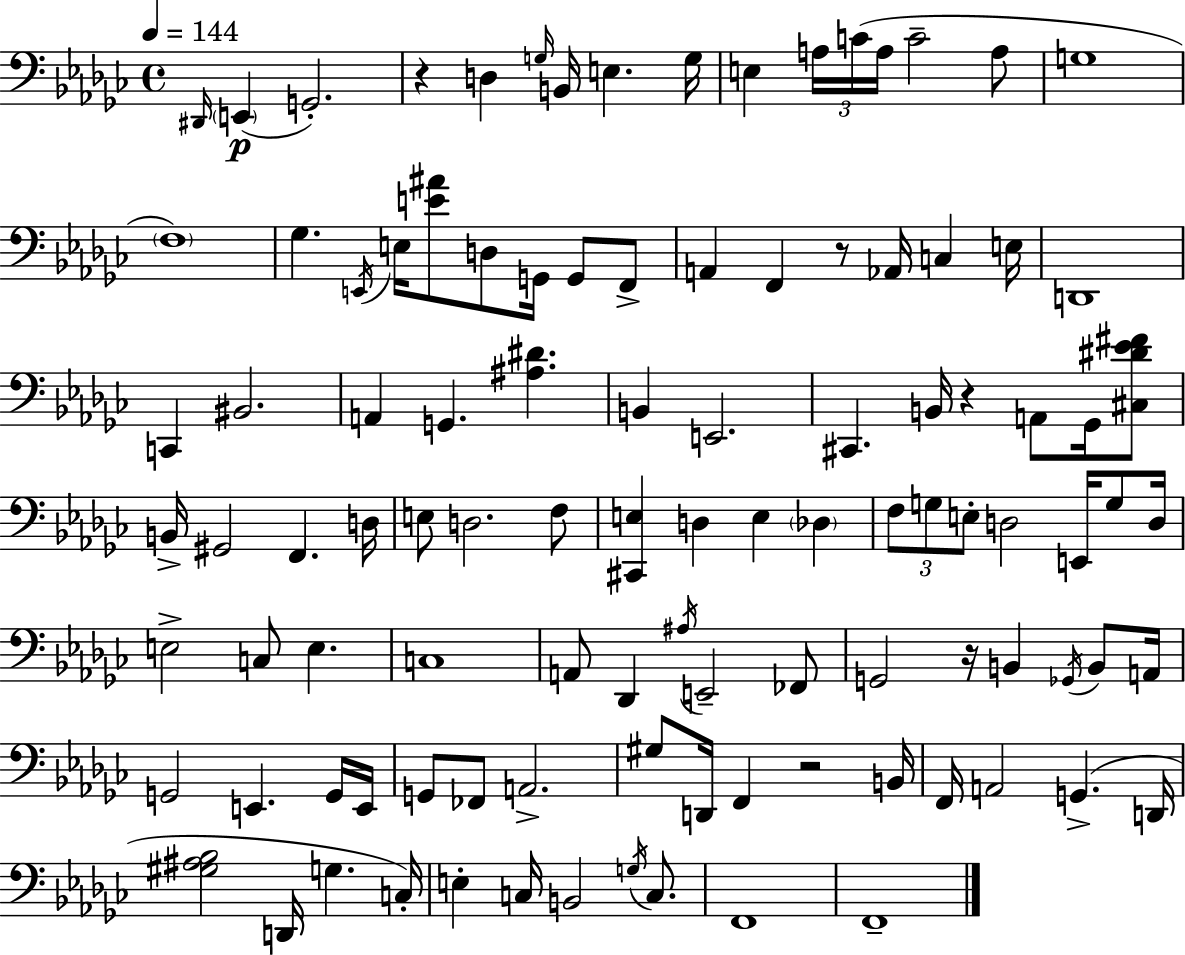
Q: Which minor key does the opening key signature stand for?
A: Eb minor